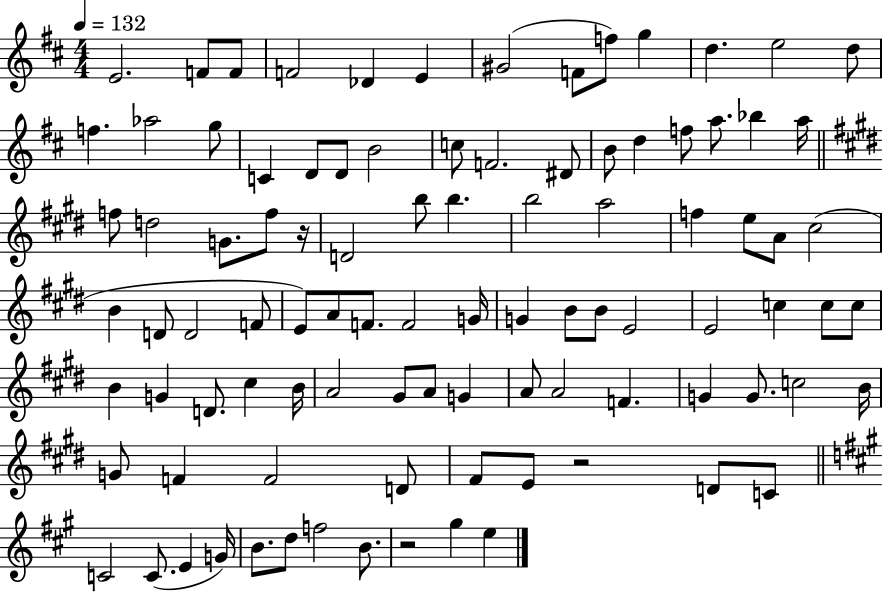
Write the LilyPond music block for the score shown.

{
  \clef treble
  \numericTimeSignature
  \time 4/4
  \key d \major
  \tempo 4 = 132
  e'2. f'8 f'8 | f'2 des'4 e'4 | gis'2( f'8 f''8) g''4 | d''4. e''2 d''8 | \break f''4. aes''2 g''8 | c'4 d'8 d'8 b'2 | c''8 f'2. dis'8 | b'8 d''4 f''8 a''8. bes''4 a''16 | \break \bar "||" \break \key e \major f''8 d''2 g'8. f''8 r16 | d'2 b''8 b''4. | b''2 a''2 | f''4 e''8 a'8 cis''2( | \break b'4 d'8 d'2 f'8 | e'8) a'8 f'8. f'2 g'16 | g'4 b'8 b'8 e'2 | e'2 c''4 c''8 c''8 | \break b'4 g'4 d'8. cis''4 b'16 | a'2 gis'8 a'8 g'4 | a'8 a'2 f'4. | g'4 g'8. c''2 b'16 | \break g'8 f'4 f'2 d'8 | fis'8 e'8 r2 d'8 c'8 | \bar "||" \break \key a \major c'2 c'8.( e'4 g'16) | b'8. d''8 f''2 b'8. | r2 gis''4 e''4 | \bar "|."
}